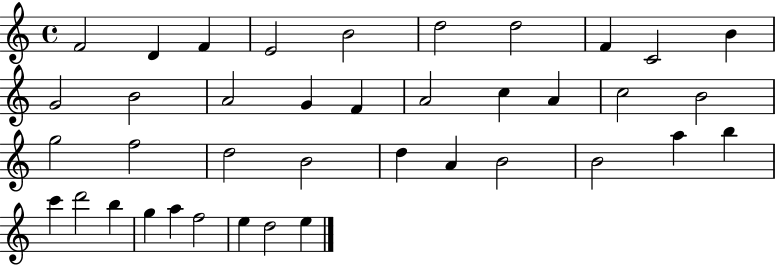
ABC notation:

X:1
T:
M:C
L:1/8
K:C
F4 D2 F2 | E4 B4 | d4 d4 | F2 C4 B2 |
G4 B4 | A4 G2 F2 | A4 c2 A2 | c4 B4 |
g4 f4 | d4 B4 | d2 A2 B4 | B4 a2 b2 |
c'2 d'4 b2 | g2 a2 f4 | e2 d4 e2 |]